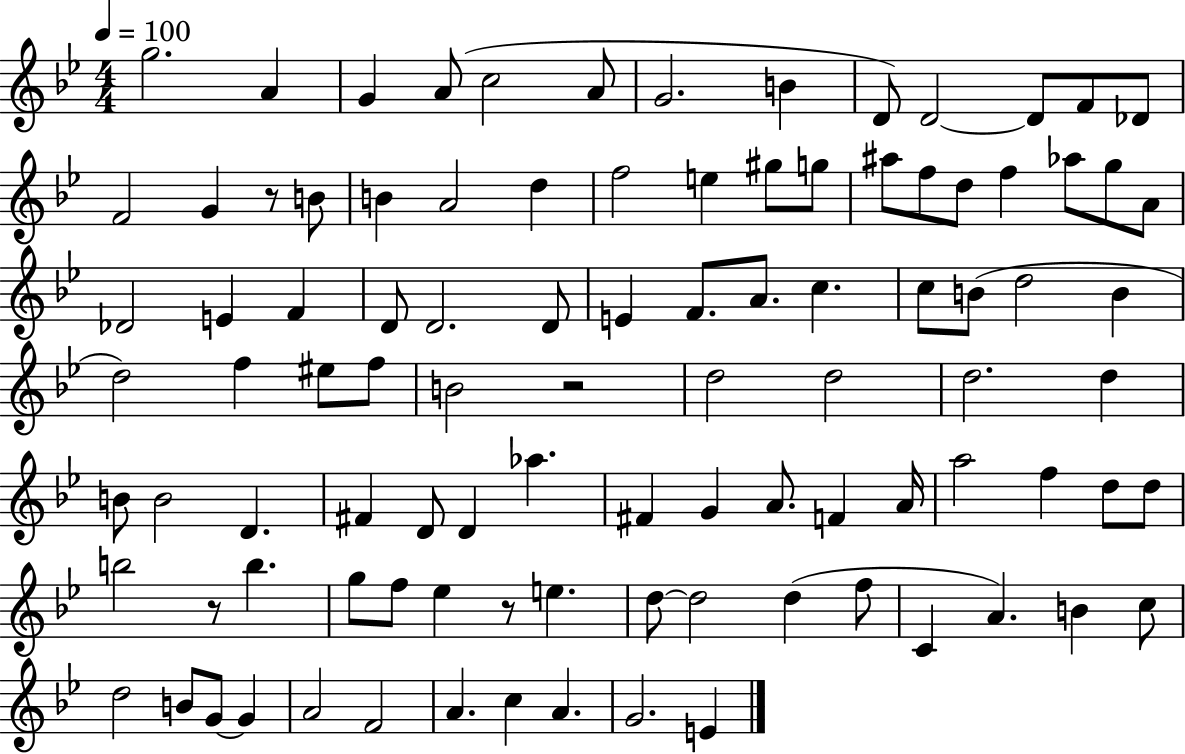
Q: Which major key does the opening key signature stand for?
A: Bb major